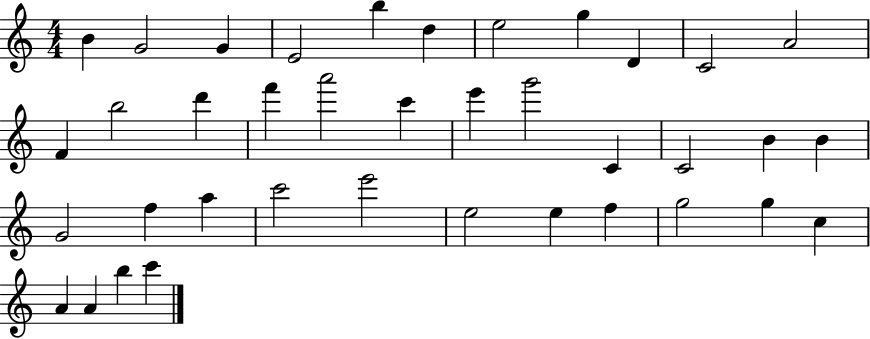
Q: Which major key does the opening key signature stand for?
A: C major